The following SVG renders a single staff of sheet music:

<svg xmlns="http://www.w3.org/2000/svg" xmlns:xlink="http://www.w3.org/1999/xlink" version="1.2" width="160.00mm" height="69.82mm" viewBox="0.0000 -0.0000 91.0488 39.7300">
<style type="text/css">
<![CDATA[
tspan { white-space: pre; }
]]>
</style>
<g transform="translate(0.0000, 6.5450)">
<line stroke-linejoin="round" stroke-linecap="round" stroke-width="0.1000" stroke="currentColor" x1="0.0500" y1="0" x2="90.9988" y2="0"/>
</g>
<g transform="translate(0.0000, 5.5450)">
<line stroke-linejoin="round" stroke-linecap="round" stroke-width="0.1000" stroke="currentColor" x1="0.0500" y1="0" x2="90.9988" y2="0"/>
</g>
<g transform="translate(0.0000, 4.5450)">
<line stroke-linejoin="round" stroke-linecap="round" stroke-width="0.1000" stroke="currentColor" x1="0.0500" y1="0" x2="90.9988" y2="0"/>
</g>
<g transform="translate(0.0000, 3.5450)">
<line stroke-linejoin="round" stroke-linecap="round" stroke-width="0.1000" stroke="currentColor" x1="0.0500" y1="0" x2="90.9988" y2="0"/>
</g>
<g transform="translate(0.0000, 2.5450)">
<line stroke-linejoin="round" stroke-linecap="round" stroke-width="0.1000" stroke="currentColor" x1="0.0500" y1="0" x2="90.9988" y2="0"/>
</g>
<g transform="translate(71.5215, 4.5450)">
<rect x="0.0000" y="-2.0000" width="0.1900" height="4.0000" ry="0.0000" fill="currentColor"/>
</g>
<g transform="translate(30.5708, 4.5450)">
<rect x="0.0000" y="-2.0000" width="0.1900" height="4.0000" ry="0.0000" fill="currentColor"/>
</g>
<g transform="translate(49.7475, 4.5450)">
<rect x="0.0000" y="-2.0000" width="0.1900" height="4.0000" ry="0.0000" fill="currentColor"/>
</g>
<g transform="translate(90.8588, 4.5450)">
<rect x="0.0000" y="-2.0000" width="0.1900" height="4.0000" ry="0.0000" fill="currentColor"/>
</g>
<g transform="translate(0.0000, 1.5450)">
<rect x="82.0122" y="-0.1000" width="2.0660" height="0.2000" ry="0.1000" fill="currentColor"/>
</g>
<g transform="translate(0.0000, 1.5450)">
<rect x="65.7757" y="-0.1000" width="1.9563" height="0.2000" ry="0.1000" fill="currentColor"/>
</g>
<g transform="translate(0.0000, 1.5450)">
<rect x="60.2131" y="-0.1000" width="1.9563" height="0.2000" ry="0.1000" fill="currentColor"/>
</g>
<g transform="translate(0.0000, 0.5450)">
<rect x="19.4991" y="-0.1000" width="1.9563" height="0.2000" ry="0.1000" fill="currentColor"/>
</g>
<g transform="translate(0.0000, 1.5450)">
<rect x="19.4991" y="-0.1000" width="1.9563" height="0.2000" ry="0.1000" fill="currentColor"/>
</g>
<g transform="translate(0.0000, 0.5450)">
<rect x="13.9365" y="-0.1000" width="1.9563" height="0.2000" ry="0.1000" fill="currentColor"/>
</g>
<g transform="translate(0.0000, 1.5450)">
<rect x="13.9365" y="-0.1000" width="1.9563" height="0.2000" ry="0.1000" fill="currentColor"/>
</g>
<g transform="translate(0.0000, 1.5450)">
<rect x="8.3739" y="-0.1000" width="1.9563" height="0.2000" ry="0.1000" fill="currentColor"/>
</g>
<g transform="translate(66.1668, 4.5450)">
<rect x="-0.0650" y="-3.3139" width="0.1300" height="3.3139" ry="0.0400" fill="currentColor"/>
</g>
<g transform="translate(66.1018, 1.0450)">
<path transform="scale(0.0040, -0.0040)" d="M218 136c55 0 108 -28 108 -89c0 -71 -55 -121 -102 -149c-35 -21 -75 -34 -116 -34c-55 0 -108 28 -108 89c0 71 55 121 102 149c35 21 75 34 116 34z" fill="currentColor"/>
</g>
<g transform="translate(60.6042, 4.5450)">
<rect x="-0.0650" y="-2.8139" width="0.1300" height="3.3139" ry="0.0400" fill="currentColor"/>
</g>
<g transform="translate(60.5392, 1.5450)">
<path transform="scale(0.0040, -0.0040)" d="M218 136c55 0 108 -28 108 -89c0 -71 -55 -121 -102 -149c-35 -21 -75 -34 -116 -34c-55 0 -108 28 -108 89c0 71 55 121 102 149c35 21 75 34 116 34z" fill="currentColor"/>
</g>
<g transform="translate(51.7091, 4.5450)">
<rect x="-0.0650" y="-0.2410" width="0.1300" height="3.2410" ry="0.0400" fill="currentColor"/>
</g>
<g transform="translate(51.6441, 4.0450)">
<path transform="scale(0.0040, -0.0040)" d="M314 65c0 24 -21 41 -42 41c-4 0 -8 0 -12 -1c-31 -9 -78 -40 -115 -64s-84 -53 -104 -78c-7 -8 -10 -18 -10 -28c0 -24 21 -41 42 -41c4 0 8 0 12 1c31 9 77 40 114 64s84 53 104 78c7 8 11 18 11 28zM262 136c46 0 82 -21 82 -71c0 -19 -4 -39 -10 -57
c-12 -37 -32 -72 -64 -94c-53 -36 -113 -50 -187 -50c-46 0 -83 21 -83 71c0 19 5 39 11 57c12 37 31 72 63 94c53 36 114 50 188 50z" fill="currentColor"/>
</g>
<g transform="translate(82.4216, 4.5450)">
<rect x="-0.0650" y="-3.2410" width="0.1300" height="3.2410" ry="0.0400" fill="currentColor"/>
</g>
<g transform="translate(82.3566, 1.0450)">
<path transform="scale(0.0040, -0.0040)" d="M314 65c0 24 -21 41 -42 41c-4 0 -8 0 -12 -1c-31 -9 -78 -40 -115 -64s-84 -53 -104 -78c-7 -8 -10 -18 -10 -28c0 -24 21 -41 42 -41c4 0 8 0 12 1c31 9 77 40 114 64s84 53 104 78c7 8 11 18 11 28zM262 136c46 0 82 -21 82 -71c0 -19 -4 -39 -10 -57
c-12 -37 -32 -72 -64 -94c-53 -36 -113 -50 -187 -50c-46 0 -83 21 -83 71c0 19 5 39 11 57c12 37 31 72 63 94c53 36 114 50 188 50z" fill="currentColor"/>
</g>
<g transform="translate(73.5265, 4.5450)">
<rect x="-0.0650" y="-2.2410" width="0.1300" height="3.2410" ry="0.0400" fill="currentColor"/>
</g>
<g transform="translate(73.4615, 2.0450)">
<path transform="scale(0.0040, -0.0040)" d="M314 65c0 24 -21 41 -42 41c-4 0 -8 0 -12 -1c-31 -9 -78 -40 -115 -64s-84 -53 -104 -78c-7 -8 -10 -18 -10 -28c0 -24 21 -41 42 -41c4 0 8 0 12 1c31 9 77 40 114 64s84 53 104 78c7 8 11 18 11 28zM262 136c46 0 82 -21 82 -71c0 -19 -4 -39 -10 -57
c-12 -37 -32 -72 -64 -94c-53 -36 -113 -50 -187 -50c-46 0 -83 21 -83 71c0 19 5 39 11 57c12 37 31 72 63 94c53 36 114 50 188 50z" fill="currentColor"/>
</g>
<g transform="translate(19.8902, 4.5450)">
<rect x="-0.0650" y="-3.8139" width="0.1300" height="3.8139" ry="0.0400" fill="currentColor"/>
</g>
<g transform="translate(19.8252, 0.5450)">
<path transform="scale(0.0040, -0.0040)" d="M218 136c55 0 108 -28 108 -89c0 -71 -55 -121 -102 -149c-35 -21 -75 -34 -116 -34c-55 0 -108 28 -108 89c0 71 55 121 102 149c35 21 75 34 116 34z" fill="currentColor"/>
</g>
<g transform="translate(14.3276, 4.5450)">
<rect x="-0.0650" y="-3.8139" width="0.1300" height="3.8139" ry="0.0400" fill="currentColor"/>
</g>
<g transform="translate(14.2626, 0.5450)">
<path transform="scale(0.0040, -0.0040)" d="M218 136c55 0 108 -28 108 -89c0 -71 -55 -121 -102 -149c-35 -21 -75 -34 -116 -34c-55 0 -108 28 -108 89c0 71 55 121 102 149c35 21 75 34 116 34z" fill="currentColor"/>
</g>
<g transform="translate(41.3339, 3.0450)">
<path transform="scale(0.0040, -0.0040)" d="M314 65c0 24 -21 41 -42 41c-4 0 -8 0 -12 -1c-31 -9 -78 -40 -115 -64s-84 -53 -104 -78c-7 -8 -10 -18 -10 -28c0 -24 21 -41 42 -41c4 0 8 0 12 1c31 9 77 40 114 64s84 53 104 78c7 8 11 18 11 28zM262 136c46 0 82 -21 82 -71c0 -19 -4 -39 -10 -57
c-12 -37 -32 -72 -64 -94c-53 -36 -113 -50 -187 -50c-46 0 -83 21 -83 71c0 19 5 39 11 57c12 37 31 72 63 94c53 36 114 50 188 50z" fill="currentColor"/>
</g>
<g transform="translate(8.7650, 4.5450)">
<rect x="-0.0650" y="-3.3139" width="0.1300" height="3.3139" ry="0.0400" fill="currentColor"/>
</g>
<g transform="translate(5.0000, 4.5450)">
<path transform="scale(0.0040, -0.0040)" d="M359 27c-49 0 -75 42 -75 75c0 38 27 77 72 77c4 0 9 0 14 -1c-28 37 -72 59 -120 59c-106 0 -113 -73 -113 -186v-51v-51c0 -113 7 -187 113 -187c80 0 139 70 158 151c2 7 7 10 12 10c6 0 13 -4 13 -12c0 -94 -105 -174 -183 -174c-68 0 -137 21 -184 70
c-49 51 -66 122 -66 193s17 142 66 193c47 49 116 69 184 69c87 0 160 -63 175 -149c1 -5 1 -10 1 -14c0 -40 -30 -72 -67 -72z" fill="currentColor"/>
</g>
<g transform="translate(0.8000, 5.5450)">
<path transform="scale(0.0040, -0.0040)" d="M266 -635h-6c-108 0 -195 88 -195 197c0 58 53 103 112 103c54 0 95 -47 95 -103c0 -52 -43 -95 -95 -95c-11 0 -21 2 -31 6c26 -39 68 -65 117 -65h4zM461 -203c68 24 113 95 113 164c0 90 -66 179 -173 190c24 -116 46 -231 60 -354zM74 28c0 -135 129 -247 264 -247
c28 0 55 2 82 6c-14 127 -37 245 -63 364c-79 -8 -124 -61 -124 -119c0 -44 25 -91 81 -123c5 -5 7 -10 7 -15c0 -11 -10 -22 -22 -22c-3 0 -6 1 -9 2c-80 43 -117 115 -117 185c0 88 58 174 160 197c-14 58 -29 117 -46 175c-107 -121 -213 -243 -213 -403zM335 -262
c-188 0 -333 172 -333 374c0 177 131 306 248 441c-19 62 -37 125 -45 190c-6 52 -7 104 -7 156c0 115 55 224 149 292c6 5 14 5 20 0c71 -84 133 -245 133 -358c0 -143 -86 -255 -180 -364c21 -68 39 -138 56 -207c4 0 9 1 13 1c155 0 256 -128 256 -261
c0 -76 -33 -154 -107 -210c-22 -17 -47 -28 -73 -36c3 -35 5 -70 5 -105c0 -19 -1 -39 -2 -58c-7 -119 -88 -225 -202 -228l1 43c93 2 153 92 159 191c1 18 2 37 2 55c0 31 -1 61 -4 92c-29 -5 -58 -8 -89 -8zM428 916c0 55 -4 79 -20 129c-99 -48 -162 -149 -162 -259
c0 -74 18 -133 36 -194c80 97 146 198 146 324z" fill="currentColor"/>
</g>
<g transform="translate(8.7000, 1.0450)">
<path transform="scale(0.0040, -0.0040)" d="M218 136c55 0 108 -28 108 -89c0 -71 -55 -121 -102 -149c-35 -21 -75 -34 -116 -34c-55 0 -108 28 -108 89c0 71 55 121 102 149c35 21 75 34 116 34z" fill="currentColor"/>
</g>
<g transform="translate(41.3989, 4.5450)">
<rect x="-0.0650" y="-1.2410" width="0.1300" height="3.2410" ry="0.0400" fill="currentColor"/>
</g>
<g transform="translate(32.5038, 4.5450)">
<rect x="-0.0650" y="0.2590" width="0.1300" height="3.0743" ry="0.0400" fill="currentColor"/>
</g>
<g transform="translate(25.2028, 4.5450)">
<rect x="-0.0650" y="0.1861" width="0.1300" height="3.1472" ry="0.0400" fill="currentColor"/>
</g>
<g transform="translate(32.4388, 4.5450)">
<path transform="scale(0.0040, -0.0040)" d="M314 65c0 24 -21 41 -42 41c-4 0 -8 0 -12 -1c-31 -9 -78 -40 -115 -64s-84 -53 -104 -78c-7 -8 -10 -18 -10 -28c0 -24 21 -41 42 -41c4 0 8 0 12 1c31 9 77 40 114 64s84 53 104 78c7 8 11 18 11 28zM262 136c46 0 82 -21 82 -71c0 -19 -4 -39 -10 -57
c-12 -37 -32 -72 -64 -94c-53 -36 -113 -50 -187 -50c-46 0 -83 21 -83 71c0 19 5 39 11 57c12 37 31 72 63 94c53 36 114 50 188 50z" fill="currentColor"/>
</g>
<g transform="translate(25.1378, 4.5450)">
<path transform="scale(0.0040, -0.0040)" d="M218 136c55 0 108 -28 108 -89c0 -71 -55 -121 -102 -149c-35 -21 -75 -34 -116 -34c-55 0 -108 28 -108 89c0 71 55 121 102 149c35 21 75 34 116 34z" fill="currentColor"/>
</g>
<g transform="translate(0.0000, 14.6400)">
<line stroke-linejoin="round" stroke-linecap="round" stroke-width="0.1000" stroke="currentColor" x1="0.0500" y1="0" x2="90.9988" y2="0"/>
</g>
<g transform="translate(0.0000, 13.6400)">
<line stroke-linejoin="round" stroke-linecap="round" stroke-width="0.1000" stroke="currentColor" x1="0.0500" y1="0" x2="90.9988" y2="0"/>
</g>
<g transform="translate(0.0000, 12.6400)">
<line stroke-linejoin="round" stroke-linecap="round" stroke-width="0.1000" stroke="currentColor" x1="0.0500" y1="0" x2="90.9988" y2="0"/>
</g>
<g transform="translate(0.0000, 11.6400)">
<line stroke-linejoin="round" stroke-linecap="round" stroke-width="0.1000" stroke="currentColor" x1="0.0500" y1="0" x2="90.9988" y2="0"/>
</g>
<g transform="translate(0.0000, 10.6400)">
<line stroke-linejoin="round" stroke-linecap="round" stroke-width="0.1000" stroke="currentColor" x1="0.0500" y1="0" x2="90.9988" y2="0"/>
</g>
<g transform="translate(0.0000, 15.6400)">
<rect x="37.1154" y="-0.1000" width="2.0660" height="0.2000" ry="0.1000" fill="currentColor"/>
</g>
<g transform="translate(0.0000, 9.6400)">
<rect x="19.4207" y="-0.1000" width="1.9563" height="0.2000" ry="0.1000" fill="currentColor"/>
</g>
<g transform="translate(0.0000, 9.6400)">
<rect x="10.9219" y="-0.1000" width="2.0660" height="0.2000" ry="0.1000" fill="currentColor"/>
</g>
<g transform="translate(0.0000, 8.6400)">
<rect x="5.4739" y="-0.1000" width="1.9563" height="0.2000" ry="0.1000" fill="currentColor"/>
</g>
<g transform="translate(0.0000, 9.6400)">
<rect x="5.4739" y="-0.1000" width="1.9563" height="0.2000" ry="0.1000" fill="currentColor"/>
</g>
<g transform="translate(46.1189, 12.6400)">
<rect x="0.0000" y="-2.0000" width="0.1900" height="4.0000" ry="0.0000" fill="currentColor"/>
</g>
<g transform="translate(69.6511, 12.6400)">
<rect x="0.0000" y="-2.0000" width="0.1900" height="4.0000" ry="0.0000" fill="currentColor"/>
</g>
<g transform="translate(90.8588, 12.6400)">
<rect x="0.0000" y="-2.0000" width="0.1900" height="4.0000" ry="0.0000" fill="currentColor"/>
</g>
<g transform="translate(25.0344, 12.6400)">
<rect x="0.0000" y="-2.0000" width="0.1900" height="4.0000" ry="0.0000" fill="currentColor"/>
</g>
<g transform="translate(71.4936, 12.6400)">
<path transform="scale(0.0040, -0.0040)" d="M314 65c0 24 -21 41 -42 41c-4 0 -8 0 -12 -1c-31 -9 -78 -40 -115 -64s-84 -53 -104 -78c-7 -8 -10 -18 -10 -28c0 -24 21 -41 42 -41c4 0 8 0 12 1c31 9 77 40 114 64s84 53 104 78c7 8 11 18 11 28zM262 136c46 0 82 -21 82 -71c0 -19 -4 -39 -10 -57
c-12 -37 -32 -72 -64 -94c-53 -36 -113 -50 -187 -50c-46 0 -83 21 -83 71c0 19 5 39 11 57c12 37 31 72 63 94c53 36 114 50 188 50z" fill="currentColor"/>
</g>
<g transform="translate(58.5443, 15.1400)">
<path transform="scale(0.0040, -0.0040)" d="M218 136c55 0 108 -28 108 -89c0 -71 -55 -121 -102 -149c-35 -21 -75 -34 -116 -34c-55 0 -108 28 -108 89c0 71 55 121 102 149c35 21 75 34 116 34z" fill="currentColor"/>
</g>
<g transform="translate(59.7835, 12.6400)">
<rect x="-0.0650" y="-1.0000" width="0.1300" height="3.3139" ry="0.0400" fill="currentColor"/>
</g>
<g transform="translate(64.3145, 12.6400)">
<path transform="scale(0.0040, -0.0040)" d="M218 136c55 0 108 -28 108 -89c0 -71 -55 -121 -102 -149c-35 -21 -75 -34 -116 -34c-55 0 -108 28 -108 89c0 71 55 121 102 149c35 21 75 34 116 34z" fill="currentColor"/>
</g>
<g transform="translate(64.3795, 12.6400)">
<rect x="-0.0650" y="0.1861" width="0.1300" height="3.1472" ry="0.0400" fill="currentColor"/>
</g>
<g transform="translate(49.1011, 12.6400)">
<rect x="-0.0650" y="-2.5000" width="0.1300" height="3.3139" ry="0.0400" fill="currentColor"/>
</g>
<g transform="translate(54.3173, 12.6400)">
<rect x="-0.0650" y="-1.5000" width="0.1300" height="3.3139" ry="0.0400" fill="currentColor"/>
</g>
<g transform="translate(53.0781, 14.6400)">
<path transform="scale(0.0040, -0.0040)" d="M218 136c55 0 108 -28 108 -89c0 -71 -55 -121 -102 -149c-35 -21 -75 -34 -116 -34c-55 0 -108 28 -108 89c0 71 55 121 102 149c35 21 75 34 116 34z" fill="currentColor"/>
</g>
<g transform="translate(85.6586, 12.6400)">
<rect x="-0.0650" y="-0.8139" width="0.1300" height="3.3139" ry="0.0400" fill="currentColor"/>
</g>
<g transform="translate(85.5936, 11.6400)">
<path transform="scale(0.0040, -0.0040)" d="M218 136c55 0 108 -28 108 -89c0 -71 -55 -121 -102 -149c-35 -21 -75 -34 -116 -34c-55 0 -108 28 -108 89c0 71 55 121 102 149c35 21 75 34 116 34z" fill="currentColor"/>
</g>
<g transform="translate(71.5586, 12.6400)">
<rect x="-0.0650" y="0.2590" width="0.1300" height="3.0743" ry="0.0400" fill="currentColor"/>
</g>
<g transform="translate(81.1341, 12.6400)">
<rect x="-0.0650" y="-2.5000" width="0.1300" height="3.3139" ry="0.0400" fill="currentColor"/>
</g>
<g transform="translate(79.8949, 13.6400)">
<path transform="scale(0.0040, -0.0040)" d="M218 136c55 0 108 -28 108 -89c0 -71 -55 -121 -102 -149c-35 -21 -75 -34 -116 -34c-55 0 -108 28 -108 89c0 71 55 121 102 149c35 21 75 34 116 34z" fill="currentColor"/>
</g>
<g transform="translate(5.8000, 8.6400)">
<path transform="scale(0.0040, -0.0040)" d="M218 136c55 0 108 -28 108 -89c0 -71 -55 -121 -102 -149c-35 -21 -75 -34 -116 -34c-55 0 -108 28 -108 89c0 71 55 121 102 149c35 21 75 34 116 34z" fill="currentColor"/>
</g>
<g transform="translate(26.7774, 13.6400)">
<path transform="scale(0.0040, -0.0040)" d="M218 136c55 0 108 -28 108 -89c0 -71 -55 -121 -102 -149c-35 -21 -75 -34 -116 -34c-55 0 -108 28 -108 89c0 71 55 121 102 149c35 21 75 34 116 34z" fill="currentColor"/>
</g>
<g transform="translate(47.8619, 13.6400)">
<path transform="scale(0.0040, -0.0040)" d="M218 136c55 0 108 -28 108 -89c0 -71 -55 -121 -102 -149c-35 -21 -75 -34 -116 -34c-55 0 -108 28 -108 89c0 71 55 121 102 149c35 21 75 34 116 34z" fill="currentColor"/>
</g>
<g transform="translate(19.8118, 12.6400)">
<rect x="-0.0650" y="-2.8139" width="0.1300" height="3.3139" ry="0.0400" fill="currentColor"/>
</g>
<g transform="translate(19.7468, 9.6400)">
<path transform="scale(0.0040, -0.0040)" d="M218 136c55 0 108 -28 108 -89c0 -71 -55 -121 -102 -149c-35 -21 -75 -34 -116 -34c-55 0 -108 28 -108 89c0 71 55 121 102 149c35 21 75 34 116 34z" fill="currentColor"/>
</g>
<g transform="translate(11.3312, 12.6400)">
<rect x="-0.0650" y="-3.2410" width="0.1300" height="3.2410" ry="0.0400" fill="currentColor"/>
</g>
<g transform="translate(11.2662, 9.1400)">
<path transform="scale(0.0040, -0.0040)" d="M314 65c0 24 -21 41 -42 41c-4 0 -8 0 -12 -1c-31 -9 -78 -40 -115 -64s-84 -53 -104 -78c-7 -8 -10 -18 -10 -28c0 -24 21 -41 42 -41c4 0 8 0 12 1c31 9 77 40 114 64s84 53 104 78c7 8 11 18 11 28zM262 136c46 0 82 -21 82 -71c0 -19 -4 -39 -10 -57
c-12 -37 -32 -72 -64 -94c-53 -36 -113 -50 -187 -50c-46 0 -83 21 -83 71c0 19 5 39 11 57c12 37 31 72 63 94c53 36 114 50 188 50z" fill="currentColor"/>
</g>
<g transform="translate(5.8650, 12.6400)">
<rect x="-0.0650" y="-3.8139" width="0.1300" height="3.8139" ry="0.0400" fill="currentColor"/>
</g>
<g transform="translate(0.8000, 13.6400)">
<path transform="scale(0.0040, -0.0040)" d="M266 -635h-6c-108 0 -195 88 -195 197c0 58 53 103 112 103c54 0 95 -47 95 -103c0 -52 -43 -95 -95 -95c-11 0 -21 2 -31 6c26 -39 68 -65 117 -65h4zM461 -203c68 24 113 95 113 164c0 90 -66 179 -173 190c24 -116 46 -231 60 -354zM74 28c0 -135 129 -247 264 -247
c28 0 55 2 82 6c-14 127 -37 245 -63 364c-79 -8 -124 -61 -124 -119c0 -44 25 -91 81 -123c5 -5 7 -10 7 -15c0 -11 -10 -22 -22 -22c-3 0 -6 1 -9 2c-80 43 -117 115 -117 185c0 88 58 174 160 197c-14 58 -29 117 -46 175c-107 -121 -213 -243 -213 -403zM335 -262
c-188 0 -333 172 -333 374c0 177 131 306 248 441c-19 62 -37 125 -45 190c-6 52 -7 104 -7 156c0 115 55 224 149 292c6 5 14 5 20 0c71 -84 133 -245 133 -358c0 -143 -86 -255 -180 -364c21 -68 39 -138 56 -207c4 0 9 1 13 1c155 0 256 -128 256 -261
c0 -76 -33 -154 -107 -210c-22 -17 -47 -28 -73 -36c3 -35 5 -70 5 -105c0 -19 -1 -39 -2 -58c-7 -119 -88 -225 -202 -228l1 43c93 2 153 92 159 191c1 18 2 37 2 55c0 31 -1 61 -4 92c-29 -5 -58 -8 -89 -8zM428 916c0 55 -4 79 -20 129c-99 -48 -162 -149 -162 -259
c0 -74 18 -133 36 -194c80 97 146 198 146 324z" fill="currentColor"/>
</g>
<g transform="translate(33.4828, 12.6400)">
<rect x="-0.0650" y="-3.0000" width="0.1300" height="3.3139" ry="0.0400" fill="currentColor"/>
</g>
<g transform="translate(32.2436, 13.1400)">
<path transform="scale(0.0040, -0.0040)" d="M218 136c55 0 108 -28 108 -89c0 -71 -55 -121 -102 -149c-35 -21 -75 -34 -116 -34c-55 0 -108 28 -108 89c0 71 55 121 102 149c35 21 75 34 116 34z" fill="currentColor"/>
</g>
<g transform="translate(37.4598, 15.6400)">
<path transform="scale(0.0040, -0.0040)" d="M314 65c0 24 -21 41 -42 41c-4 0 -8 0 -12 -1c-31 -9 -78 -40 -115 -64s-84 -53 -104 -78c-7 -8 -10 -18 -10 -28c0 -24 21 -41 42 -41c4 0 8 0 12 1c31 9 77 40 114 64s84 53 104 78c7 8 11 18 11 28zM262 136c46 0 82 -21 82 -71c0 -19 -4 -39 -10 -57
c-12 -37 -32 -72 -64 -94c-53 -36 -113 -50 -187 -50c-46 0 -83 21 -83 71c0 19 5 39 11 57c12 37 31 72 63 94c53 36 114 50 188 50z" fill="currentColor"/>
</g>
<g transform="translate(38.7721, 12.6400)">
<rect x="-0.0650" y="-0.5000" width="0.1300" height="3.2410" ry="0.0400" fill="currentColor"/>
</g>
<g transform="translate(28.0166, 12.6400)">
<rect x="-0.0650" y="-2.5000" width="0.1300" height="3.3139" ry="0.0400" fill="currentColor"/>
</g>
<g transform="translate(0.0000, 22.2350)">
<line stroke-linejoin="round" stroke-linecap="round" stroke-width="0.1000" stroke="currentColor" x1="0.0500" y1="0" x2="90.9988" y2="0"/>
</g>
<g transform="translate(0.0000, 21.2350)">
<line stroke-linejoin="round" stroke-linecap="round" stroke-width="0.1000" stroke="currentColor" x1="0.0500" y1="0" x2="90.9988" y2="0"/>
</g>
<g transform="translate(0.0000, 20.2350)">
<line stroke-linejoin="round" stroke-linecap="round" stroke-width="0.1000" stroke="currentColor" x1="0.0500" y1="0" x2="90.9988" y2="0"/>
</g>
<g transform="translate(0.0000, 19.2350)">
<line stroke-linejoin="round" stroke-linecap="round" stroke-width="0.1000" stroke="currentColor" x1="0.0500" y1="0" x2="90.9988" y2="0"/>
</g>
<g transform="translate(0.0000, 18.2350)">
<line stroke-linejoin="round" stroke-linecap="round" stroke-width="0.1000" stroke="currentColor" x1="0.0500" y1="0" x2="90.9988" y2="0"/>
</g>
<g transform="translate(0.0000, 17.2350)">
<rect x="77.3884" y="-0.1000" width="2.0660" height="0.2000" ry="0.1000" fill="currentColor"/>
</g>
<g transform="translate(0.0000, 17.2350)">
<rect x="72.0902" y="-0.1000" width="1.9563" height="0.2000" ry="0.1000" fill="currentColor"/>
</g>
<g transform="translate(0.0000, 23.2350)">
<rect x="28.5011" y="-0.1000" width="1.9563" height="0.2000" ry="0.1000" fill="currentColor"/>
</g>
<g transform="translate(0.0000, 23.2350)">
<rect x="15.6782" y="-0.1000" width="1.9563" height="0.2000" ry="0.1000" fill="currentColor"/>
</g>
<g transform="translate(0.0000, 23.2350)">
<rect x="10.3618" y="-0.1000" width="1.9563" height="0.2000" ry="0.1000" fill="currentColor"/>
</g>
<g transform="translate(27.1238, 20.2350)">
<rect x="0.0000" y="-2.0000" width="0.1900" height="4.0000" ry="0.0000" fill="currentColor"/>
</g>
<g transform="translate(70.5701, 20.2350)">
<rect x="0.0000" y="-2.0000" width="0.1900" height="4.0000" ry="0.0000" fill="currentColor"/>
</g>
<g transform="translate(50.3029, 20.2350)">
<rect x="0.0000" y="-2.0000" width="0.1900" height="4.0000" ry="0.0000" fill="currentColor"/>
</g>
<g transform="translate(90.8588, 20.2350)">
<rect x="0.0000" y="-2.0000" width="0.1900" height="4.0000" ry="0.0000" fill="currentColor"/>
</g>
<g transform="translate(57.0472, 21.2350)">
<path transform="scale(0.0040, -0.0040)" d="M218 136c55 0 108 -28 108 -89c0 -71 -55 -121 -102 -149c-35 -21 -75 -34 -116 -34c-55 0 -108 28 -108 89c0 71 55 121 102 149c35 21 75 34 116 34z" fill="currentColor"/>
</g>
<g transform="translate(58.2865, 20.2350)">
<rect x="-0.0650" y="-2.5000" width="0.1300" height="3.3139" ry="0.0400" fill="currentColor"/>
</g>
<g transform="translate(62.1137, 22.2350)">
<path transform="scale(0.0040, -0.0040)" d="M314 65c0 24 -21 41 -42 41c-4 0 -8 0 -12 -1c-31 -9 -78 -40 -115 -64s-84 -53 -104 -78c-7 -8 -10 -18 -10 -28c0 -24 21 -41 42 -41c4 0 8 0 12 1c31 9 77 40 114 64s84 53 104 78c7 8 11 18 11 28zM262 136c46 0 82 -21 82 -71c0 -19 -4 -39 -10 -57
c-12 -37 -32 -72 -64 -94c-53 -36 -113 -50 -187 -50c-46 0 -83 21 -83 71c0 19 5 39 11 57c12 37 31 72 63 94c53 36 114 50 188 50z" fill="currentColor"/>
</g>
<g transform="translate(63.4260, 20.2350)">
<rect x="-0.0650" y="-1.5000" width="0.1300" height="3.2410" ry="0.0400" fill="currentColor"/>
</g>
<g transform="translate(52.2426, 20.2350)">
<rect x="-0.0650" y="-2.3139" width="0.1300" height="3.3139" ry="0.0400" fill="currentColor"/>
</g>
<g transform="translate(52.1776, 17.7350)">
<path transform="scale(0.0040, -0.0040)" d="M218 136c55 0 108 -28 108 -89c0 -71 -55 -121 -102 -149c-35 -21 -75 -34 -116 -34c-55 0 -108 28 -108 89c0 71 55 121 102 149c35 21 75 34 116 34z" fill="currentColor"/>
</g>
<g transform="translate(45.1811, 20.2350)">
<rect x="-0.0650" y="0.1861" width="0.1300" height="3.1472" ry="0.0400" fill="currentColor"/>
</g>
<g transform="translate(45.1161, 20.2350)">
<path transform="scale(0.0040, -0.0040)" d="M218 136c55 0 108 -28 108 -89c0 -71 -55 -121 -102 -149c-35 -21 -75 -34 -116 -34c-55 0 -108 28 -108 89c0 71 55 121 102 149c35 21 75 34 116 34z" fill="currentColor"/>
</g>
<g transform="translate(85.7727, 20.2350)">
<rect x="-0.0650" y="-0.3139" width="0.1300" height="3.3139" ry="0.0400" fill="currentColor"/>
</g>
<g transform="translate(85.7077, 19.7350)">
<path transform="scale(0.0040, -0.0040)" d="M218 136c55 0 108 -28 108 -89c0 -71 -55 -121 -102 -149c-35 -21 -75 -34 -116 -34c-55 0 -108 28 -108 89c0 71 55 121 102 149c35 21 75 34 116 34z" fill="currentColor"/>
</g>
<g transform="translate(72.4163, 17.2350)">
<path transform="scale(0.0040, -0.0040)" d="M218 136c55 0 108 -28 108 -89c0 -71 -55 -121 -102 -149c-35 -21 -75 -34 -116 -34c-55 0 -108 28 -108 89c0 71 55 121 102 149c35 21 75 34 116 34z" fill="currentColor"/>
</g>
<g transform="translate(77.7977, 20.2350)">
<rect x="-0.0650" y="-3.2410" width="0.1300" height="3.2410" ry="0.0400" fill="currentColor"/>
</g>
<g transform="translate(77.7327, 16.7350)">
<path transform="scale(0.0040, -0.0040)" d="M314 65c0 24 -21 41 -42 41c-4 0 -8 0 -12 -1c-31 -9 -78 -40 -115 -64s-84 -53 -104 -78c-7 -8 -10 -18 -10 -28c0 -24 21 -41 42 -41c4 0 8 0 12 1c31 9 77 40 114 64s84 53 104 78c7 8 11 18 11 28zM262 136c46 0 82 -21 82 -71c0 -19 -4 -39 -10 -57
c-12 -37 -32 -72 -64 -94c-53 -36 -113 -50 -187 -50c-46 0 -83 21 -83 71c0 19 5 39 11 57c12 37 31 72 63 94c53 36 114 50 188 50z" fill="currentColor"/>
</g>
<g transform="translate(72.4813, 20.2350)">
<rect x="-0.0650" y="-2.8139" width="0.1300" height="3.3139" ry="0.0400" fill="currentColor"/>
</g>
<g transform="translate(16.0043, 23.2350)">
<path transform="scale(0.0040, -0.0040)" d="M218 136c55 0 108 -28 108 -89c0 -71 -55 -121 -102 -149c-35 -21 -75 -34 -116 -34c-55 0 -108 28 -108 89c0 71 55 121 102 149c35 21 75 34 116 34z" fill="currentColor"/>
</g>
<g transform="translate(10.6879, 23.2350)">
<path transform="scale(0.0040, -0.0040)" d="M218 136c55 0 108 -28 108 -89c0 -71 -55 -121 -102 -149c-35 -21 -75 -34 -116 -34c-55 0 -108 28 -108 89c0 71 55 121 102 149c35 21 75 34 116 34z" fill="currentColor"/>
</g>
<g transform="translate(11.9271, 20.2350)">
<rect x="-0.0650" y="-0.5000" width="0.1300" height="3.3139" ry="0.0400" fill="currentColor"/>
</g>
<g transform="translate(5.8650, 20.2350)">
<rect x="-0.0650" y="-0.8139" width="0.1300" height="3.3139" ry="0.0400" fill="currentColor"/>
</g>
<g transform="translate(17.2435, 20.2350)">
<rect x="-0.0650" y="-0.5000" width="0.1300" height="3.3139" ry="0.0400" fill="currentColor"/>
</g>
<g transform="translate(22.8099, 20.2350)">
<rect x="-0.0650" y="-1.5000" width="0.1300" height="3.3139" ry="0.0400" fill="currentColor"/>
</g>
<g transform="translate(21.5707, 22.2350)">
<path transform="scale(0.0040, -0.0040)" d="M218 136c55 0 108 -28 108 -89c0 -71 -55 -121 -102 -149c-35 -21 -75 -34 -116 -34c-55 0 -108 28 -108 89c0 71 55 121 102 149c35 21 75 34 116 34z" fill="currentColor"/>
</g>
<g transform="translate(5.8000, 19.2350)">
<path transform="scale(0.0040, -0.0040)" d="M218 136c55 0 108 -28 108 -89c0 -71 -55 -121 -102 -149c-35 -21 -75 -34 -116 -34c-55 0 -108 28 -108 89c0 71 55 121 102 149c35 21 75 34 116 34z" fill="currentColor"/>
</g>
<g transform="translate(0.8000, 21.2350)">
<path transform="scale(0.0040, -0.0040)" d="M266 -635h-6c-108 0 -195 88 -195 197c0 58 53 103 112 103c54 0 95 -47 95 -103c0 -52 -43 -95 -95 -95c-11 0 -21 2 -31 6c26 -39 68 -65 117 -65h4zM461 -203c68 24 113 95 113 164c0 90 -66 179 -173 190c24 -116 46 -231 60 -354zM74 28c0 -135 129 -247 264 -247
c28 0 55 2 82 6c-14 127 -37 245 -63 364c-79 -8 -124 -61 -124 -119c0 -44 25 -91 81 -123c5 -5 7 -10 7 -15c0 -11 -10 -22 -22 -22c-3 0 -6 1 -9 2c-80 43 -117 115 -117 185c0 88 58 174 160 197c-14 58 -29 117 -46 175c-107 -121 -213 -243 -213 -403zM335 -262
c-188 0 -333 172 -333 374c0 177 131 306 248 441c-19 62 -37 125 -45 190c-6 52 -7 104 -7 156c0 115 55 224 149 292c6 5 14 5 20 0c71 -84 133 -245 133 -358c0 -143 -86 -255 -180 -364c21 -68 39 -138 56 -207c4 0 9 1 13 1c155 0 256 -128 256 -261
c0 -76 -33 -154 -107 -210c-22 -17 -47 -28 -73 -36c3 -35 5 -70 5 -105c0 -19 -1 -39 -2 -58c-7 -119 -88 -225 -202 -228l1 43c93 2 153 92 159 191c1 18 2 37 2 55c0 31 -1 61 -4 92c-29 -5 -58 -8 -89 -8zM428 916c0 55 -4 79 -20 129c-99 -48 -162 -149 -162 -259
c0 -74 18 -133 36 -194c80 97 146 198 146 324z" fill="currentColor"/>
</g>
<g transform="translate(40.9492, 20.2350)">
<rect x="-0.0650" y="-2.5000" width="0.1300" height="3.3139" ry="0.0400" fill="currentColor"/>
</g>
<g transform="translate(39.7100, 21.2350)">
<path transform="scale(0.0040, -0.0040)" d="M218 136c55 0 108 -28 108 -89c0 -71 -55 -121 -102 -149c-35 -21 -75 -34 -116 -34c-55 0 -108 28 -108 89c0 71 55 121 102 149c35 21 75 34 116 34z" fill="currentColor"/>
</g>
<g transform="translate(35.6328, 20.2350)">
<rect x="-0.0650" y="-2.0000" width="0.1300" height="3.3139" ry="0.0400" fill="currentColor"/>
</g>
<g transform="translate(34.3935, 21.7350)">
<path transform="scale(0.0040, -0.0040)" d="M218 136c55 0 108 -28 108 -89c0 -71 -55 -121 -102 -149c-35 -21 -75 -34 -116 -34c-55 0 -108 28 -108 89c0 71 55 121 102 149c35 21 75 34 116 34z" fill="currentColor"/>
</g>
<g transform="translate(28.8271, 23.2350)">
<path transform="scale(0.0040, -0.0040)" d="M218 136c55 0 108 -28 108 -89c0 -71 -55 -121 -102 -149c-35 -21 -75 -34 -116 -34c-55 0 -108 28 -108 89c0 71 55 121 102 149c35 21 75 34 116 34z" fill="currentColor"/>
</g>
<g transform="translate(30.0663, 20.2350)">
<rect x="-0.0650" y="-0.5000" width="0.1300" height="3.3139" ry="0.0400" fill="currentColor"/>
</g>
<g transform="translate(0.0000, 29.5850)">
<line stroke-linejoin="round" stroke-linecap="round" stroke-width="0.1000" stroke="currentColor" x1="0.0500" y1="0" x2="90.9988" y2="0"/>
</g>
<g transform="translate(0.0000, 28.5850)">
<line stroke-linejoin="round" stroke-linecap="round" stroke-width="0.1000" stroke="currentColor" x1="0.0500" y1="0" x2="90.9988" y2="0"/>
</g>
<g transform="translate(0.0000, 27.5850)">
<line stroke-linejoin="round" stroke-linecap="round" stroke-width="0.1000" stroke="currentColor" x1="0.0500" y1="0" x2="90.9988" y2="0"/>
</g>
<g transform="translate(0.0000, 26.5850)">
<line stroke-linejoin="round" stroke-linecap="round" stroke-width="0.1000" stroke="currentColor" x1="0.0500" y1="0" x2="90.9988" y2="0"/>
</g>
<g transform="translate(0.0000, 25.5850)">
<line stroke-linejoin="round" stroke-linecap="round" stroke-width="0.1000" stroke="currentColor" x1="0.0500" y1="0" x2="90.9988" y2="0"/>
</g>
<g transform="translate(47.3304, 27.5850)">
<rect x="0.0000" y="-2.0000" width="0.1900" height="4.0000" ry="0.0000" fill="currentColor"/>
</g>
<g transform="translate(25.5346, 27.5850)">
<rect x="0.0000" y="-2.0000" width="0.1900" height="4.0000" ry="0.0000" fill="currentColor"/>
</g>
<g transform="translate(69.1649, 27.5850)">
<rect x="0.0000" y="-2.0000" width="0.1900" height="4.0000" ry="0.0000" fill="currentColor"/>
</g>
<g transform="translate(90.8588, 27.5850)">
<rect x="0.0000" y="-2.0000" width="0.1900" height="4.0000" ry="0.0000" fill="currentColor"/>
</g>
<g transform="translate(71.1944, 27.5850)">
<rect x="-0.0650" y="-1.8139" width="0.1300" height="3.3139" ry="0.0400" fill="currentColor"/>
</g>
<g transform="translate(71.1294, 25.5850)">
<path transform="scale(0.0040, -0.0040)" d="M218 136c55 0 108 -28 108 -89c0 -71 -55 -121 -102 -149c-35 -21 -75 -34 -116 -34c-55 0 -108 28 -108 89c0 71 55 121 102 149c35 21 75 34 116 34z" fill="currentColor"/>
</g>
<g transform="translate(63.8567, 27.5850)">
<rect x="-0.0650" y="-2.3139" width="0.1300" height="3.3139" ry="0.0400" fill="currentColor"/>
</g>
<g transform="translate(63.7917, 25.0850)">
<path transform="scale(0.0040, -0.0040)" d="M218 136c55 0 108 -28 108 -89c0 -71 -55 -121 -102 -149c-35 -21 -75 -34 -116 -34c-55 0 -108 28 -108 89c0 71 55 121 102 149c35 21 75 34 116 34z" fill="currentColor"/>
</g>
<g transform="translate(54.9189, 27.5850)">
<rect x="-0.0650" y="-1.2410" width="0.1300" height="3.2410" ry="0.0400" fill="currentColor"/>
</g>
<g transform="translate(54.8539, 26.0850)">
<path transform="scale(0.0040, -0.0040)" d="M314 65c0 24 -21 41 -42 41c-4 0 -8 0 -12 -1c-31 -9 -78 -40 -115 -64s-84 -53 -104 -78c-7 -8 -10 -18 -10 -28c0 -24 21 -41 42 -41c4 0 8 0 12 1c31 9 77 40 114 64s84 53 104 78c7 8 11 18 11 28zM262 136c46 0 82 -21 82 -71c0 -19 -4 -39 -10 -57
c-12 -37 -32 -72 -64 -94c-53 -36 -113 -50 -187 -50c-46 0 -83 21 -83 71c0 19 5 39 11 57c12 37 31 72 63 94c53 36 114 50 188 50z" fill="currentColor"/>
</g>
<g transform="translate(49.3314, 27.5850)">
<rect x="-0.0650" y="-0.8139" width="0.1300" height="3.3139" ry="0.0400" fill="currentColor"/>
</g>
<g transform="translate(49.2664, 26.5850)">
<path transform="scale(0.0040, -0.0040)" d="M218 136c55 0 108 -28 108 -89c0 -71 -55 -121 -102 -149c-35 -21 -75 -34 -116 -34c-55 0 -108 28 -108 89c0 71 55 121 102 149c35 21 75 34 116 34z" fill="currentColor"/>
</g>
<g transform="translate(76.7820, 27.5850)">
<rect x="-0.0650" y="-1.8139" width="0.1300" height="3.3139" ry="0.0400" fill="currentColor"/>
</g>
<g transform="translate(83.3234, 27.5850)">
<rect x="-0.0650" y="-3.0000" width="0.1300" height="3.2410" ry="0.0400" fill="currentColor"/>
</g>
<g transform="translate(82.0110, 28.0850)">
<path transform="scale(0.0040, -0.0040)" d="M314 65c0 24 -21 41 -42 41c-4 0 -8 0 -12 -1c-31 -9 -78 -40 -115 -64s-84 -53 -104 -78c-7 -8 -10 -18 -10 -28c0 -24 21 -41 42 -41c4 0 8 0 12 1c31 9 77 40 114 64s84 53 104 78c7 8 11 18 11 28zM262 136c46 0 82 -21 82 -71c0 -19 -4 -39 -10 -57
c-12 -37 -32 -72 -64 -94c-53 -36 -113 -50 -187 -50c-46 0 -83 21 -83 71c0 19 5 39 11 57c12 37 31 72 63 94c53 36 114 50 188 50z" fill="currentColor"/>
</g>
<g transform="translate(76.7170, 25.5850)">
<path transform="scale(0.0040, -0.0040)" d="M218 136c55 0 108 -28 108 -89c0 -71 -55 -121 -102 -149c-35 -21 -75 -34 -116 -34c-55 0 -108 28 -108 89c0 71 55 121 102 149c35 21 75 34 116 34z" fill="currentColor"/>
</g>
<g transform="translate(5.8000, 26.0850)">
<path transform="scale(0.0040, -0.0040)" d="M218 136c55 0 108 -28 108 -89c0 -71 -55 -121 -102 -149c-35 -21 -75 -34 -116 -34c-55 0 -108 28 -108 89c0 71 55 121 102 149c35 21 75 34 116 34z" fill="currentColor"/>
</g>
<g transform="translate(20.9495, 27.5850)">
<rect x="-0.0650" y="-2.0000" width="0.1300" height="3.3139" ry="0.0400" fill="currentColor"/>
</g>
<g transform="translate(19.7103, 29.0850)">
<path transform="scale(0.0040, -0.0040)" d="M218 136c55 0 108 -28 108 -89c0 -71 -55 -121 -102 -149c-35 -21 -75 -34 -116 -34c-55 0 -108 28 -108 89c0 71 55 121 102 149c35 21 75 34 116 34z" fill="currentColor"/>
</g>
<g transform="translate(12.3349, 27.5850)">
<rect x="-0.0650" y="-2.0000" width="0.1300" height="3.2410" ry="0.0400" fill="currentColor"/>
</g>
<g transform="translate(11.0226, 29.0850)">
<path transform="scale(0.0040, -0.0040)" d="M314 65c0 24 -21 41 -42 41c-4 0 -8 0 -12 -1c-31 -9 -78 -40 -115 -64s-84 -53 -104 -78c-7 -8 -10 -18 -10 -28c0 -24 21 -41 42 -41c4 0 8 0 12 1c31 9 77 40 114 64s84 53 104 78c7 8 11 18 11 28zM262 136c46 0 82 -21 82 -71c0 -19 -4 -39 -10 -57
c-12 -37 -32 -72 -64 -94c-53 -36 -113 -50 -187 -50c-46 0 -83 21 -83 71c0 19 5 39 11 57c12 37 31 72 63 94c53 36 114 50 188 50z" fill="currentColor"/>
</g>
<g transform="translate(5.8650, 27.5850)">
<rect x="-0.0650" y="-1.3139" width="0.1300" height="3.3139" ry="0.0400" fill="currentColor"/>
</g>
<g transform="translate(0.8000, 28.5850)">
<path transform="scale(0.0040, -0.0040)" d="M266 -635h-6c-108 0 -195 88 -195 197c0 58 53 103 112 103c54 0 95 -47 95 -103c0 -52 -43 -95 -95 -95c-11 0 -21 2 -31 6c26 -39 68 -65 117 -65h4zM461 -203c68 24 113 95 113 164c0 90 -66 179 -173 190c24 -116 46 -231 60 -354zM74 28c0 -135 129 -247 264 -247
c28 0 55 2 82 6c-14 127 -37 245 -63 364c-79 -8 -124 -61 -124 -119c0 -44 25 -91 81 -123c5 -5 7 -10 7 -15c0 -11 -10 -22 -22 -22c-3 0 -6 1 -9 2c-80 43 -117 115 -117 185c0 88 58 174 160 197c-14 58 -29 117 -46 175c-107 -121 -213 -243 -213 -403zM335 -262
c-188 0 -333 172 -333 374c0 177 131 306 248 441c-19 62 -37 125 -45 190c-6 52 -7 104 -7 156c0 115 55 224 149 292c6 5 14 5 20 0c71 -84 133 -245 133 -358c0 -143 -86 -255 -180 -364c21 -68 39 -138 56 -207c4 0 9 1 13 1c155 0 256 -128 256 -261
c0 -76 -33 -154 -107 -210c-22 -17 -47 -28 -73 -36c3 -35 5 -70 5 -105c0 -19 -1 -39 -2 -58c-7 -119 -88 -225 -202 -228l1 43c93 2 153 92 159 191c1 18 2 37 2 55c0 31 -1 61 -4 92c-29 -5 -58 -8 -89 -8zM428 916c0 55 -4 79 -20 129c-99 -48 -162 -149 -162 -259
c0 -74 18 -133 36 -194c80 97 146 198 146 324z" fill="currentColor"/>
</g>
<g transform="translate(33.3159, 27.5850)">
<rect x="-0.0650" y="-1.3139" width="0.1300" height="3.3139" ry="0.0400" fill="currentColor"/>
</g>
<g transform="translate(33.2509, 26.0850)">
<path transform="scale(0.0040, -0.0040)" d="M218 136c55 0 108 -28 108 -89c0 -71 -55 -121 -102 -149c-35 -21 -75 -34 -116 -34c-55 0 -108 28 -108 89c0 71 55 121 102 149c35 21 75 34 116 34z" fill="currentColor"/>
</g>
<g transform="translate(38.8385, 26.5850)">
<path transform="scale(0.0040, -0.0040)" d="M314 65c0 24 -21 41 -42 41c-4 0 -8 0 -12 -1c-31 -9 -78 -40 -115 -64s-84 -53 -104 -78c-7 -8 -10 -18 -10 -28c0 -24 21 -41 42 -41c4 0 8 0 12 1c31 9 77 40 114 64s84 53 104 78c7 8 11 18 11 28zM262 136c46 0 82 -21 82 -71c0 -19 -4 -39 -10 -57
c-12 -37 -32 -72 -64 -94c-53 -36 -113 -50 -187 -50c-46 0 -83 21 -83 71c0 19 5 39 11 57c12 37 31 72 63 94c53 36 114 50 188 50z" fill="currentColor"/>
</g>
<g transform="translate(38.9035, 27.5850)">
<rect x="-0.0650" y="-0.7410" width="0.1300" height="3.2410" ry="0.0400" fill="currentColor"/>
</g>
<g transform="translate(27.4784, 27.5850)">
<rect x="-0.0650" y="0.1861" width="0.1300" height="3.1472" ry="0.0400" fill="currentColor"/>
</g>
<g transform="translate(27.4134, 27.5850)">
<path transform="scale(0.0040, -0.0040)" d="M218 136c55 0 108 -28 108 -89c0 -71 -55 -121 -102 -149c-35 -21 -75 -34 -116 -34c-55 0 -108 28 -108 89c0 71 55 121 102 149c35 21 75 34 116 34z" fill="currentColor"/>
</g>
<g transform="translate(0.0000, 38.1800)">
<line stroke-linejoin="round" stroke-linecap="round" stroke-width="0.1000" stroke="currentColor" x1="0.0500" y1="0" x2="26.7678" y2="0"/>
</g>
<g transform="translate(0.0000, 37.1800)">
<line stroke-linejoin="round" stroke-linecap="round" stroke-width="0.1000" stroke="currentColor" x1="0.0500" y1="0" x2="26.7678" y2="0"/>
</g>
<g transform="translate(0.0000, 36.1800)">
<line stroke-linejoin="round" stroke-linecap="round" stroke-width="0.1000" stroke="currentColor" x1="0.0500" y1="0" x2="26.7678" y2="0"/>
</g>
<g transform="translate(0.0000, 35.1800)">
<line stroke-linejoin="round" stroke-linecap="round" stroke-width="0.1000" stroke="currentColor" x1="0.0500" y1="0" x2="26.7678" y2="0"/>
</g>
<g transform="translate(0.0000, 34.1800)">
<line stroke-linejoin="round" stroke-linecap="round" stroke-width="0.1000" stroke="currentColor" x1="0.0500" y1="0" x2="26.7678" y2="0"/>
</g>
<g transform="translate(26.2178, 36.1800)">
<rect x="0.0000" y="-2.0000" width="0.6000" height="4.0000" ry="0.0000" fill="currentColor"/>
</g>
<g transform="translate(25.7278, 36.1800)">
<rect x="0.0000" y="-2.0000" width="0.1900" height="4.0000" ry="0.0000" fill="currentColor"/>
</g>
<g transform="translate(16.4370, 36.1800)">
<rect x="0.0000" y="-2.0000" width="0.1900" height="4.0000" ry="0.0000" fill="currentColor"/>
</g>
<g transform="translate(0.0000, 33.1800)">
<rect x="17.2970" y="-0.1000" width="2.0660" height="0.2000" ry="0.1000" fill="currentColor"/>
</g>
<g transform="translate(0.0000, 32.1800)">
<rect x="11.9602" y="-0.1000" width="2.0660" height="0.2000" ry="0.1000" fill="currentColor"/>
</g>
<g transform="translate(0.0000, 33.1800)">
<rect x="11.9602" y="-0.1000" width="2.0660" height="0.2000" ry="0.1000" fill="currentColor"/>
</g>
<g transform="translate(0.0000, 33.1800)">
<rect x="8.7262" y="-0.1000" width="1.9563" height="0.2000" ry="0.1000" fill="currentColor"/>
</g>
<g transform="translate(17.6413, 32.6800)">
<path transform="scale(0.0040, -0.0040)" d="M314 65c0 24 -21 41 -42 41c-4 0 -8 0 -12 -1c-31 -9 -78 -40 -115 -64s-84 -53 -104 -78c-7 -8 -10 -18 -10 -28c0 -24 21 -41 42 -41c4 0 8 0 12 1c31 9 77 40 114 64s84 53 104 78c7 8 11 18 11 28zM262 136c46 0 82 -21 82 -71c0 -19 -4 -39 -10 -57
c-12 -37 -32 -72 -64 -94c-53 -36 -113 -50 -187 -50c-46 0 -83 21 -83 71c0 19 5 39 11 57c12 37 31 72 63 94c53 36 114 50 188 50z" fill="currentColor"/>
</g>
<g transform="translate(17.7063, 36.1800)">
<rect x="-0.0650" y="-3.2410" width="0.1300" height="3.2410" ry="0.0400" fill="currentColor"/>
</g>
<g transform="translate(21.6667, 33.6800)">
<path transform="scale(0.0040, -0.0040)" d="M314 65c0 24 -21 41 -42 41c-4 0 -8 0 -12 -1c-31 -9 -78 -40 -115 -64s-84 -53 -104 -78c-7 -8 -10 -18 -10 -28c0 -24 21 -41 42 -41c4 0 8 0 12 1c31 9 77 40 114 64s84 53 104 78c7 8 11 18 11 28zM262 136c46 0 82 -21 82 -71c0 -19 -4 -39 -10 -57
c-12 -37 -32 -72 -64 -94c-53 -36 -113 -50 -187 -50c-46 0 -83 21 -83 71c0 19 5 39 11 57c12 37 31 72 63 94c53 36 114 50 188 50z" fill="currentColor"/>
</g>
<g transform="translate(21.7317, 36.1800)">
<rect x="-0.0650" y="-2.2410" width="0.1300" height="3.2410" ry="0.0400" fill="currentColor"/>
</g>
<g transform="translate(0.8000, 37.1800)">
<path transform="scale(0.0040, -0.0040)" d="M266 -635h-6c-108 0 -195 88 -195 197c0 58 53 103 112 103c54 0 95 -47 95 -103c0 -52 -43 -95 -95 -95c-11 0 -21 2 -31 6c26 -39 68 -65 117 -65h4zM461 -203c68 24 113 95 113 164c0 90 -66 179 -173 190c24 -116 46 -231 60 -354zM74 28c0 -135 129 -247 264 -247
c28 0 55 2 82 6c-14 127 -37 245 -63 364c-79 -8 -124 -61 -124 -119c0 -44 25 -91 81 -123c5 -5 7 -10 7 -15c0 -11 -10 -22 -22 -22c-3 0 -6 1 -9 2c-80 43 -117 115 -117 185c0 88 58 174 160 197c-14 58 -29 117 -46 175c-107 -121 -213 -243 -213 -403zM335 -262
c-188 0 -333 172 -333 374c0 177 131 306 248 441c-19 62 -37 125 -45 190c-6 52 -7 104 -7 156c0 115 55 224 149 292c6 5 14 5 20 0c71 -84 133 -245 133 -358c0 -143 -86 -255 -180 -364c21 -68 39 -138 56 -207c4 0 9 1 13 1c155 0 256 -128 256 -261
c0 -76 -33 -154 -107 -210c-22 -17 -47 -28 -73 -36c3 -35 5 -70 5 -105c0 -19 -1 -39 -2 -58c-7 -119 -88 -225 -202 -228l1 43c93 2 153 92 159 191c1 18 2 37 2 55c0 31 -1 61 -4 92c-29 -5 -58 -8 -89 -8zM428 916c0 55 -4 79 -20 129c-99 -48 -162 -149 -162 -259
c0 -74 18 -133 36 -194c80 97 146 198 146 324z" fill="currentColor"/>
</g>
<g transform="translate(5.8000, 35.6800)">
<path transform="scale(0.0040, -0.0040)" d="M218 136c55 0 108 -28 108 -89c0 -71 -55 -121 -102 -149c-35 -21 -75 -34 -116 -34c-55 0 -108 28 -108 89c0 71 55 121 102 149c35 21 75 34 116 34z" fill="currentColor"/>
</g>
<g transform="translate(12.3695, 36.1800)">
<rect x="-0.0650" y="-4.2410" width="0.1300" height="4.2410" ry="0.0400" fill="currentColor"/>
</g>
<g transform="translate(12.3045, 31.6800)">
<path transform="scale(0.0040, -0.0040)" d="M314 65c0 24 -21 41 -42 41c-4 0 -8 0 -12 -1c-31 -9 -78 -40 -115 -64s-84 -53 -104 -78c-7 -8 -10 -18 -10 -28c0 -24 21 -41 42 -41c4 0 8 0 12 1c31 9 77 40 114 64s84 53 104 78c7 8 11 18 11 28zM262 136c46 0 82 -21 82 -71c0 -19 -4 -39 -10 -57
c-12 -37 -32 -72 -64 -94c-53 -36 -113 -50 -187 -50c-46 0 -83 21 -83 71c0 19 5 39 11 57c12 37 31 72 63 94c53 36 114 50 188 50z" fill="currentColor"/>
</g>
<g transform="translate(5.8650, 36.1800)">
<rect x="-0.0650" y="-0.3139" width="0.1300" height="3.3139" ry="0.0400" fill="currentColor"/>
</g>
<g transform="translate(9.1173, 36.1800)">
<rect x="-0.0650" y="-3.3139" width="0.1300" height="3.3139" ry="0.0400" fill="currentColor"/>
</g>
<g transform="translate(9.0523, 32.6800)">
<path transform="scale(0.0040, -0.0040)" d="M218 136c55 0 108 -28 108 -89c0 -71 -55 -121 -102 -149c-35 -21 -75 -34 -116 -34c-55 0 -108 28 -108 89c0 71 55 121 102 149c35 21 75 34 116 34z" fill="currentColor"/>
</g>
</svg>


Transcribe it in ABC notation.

X:1
T:
M:C
L:1/8
K:C
b2 c'2 c'2 B2 | B4 e4 | c4 a2 b2 | g4 b4 |
c'2 b4 a2 | G2 A2 C4 | G2 E2 D2 B2 | B4 G2 d2 |
d2 C2 C2 E2 | C2 F2 G2 B2 | g2 G2 E4 | a2 b4 c2 |
e2 F4 F2 | B2 e2 d4 | d2 e4 g2 | f2 f2 A4 |
c2 b2 d'4 | b4 g4 |]